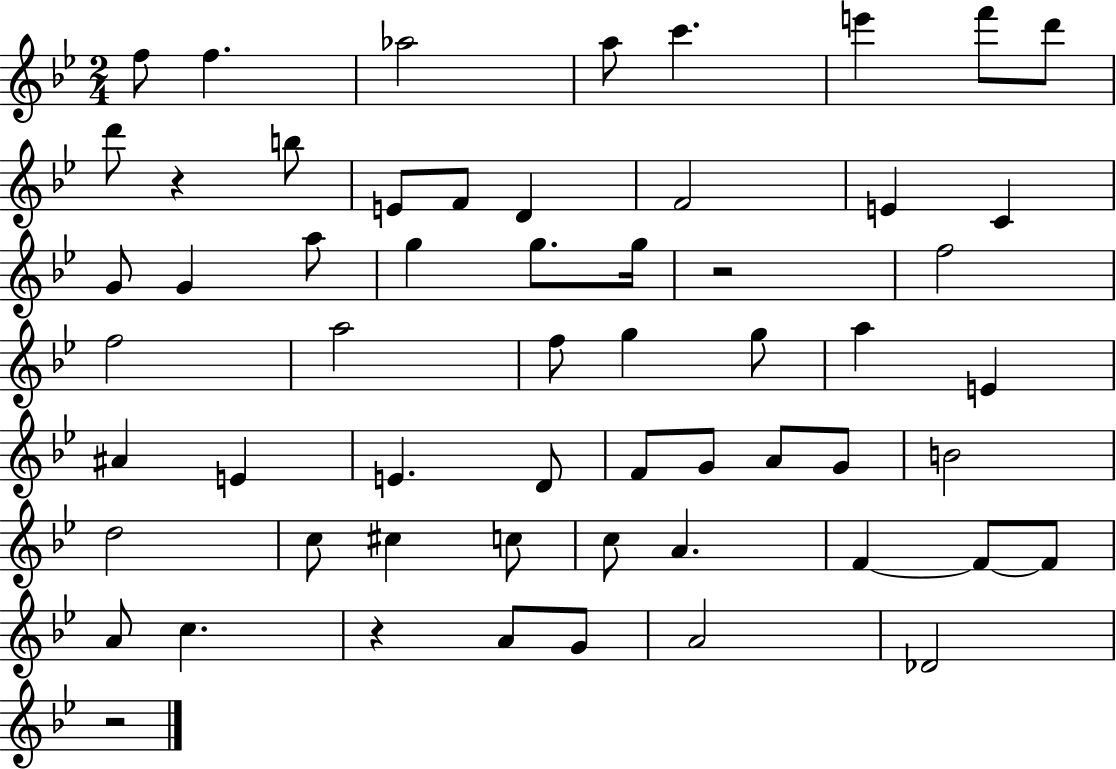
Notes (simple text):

F5/e F5/q. Ab5/h A5/e C6/q. E6/q F6/e D6/e D6/e R/q B5/e E4/e F4/e D4/q F4/h E4/q C4/q G4/e G4/q A5/e G5/q G5/e. G5/s R/h F5/h F5/h A5/h F5/e G5/q G5/e A5/q E4/q A#4/q E4/q E4/q. D4/e F4/e G4/e A4/e G4/e B4/h D5/h C5/e C#5/q C5/e C5/e A4/q. F4/q F4/e F4/e A4/e C5/q. R/q A4/e G4/e A4/h Db4/h R/h